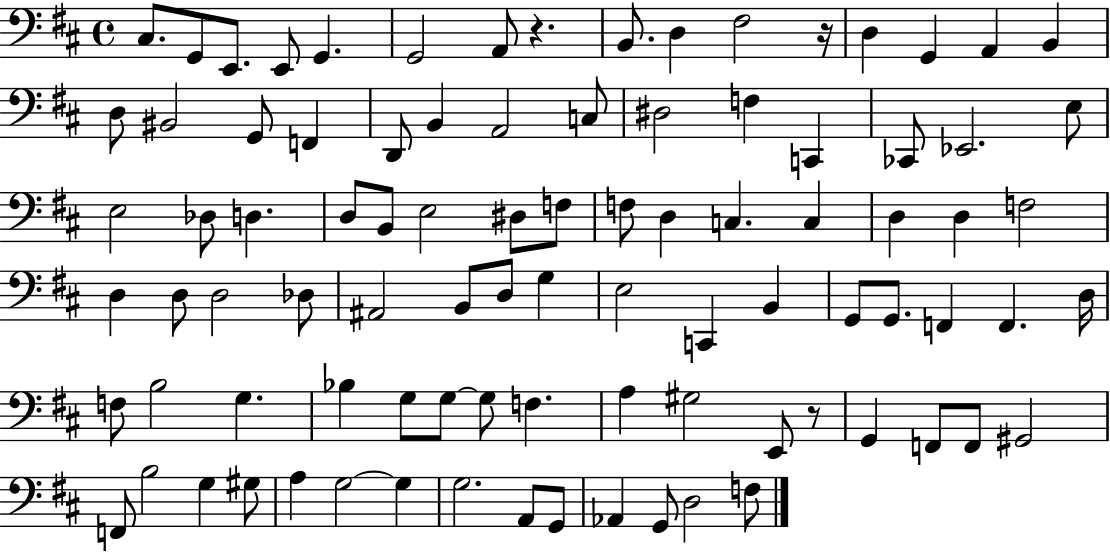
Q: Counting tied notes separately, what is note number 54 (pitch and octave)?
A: B2